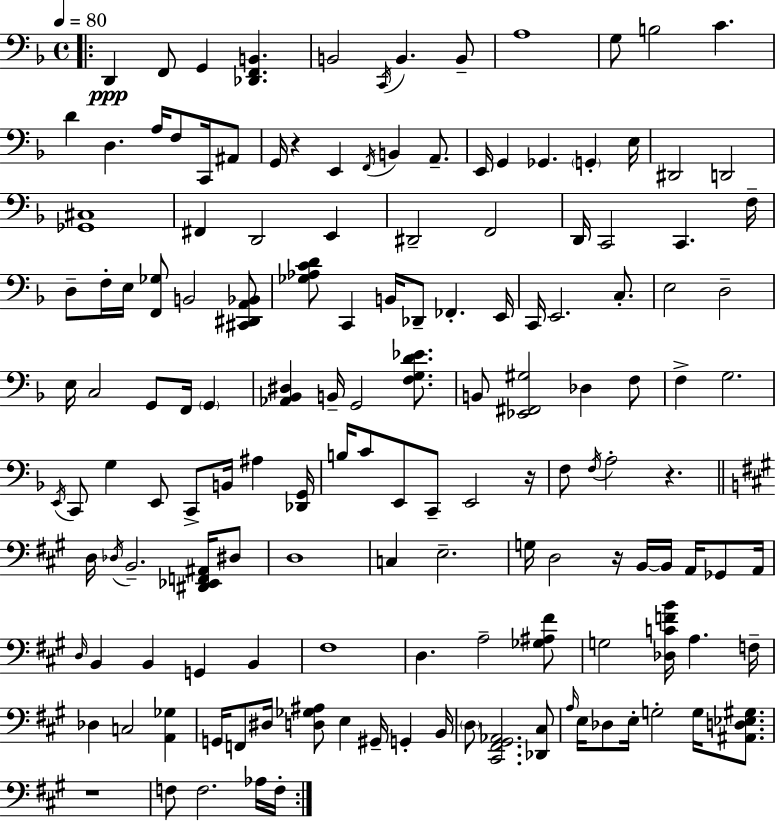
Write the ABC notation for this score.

X:1
T:
M:C
L:1/8
Q:1/4=80
K:Dm clef=bass
|: !ppp!D,,2 F,, G,,2 [_D,,F,,=B,,]3 | =B,,4 {/C,,/2} =B,,3 !tenuto!=B,, | A,8 | G, =B,4 C3 |
D2 D,3 A,/2 F, C,,/2 ^A,, | G,,/2 z2 E,,2 {/F,,/2} =B,,2 !tenuto!A,,3/2 | E,,/2 G,,2 _G,,3 .=G,,2 E,/2 | ^D,,4 =D,,4 |
[_G,,^C,]8 | ^F,,2 D,,4 E,,2 | !tenuto!^D,,4 F,,4 | D,,/2 C,,4 C,,3 !tenuto!F,/2 |
!tenuto!D, .F,/2 E,/2 [F,,_G,] =B,,4 [^C,,^D,,A,,_B,,] | [_G,_A,CD] C,,2 =B,,/2 !tenuto!_D,, ._F,,3 E,,/2 | C,,/2 E,,6 .C,3/2 | E,4 !tenuto!D,4 |
E,/2 C,4 G,, F,,/2 G,,2 | [_A,,B,,^D,]2 !tenuto!=B,,/2 G,,4 [F,G,=D_E]3/2 | =B,, [_E,,^F,,^G,]4 _D,2 =F, | !accent!F,2 G,6 |
{/E,,/2} C,, G,2 E,, !accent!C,, =B,,/2 ^A,2 [_D,,G,,]/2 | =B,/2 C E,, !tenuto!C,, E,,4 z/2 | F, {/F,/2} .A,4 z3 ||
K:A clef=bass
D,/2 {/_D,/2} !tenuto!B,,6 [^D,,_E,,=F,,^A,,]/2 ^D, | D,8 | =C,2 !tenuto!E,6 | =G,/2 D,4 z/2 B,,/2- B,,/2 A,,/2 _G,, A,,/2 |
{D,/2} B,,2 B,,2 =G,,2 B,,2 | F,8 | D,3 !tenuto!A,4 [_G,^A,F] | =G,4 [_D,=C=FB]/2 A,3 !tenuto!=F,/2 |
_D,2 =C,4 [A,,_G,]2 | =G,,/2 =F,, ^D,/2 [=D,_G,^A,] E,2 !tenuto!^G,,/2 .=G,,2 B,,/2 | D, [C,,F,,G,,_A,,]6 [_D,,C,] | {A,/2} E,/2 _D, .E,/2 .=G,4 =G,/2 [^A,,=D,_E,^G,]3/2 |
z8 | =F, =F,6 _A,/2 .=F,/2 :|